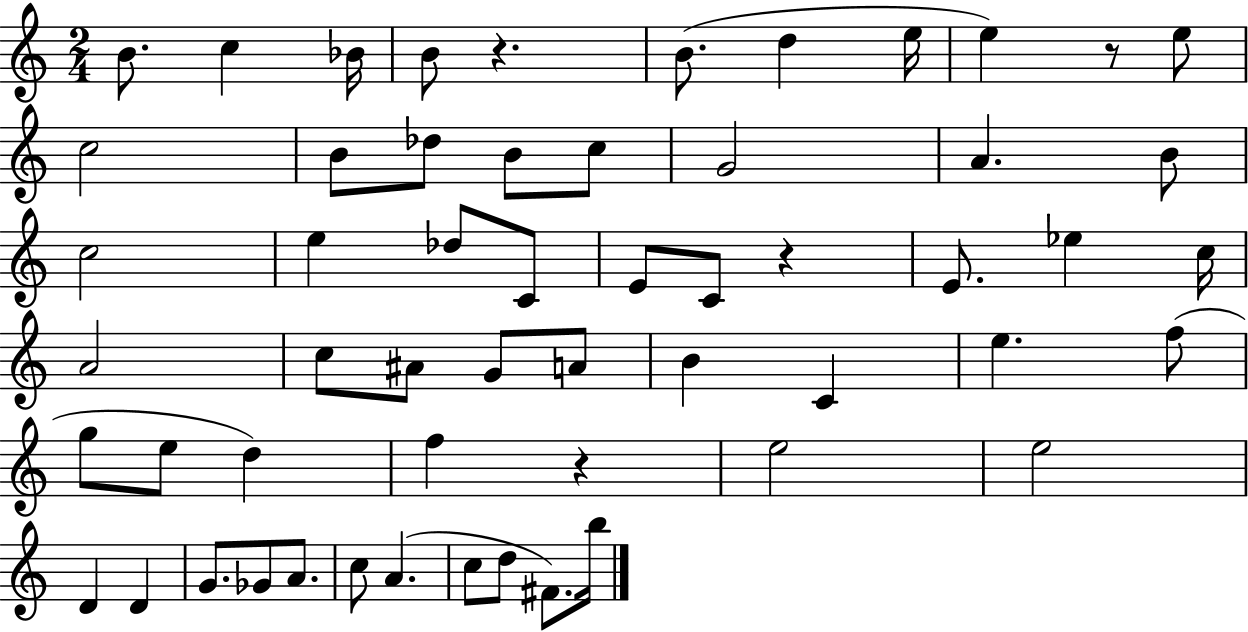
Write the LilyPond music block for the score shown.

{
  \clef treble
  \numericTimeSignature
  \time 2/4
  \key c \major
  b'8. c''4 bes'16 | b'8 r4. | b'8.( d''4 e''16 | e''4) r8 e''8 | \break c''2 | b'8 des''8 b'8 c''8 | g'2 | a'4. b'8 | \break c''2 | e''4 des''8 c'8 | e'8 c'8 r4 | e'8. ees''4 c''16 | \break a'2 | c''8 ais'8 g'8 a'8 | b'4 c'4 | e''4. f''8( | \break g''8 e''8 d''4) | f''4 r4 | e''2 | e''2 | \break d'4 d'4 | g'8. ges'8 a'8. | c''8 a'4.( | c''8 d''8 fis'8.) b''16 | \break \bar "|."
}